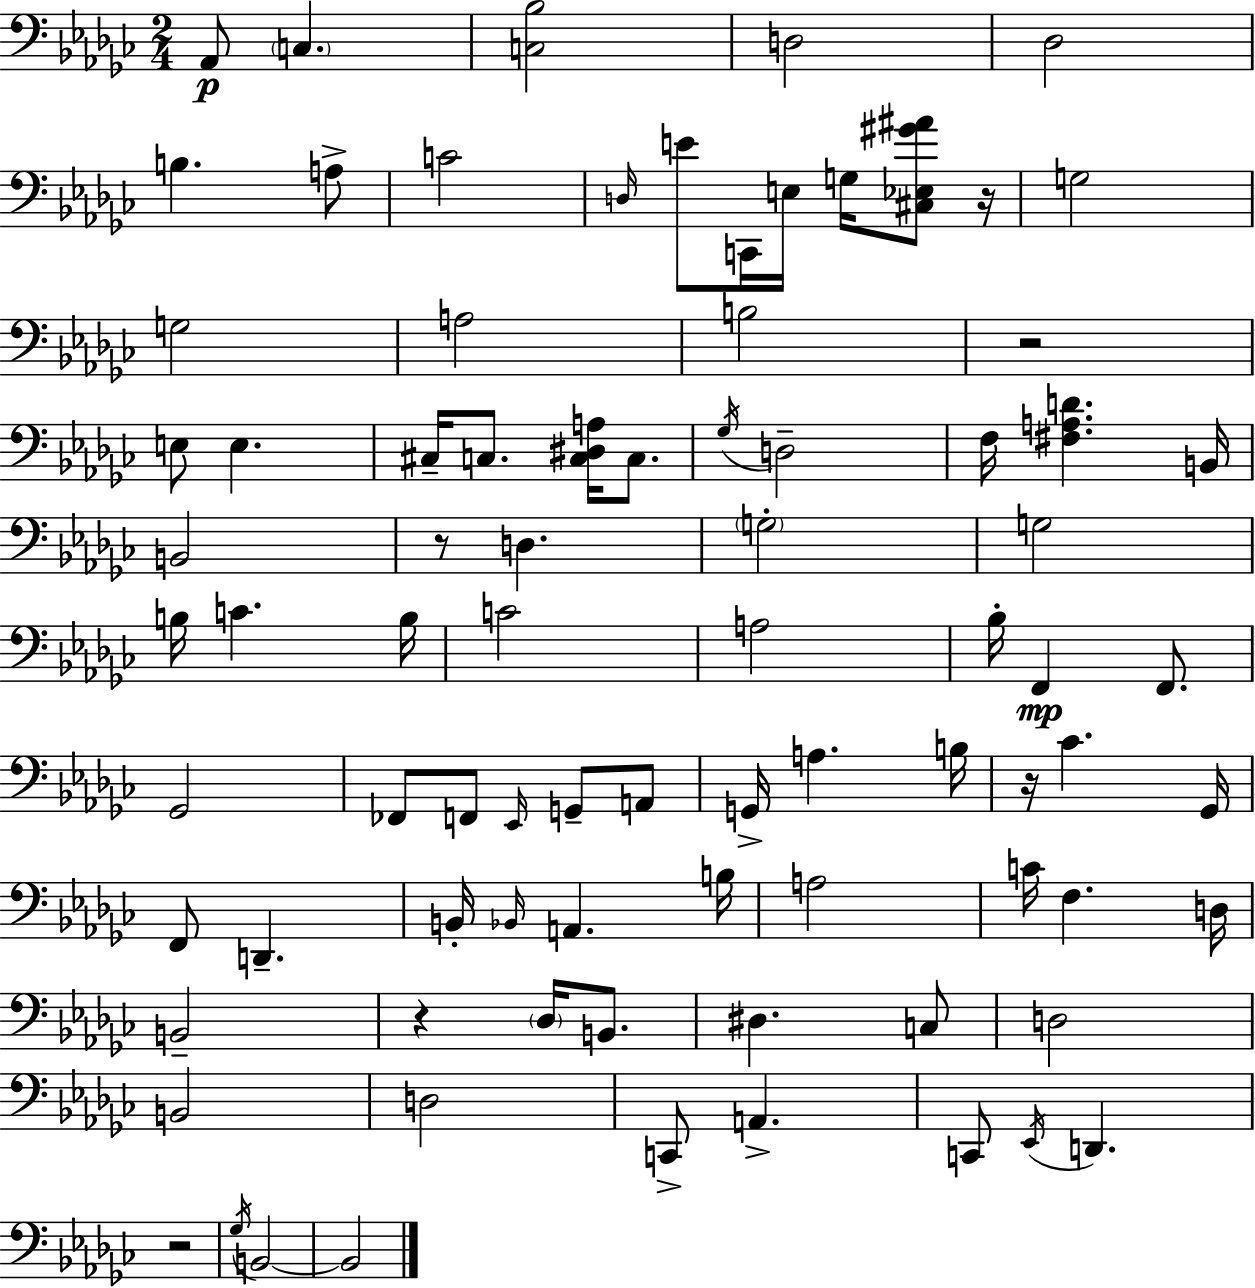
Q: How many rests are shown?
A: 6